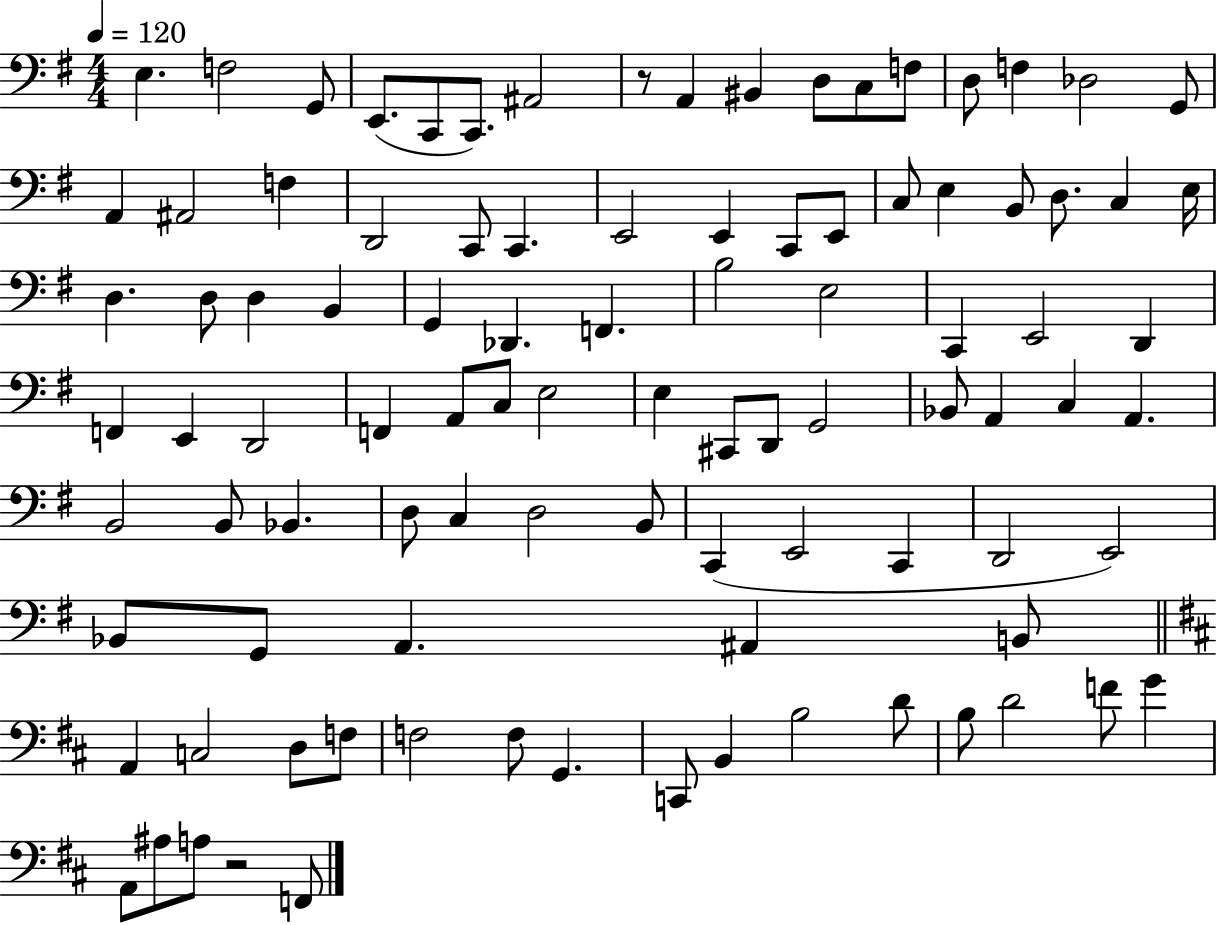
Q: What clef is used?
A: bass